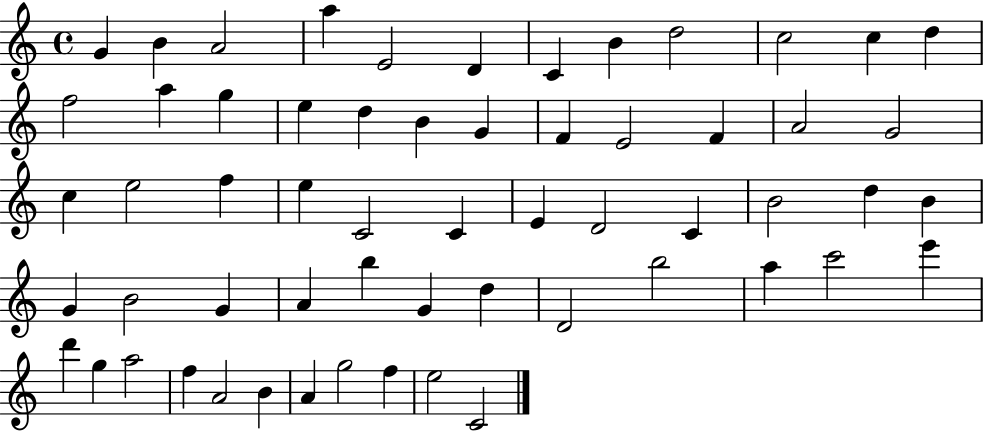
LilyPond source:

{
  \clef treble
  \time 4/4
  \defaultTimeSignature
  \key c \major
  g'4 b'4 a'2 | a''4 e'2 d'4 | c'4 b'4 d''2 | c''2 c''4 d''4 | \break f''2 a''4 g''4 | e''4 d''4 b'4 g'4 | f'4 e'2 f'4 | a'2 g'2 | \break c''4 e''2 f''4 | e''4 c'2 c'4 | e'4 d'2 c'4 | b'2 d''4 b'4 | \break g'4 b'2 g'4 | a'4 b''4 g'4 d''4 | d'2 b''2 | a''4 c'''2 e'''4 | \break d'''4 g''4 a''2 | f''4 a'2 b'4 | a'4 g''2 f''4 | e''2 c'2 | \break \bar "|."
}